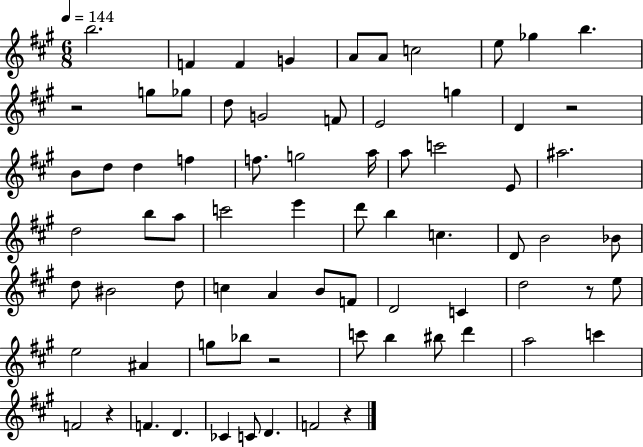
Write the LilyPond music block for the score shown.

{
  \clef treble
  \numericTimeSignature
  \time 6/8
  \key a \major
  \tempo 4 = 144
  b''2. | f'4 f'4 g'4 | a'8 a'8 c''2 | e''8 ges''4 b''4. | \break r2 g''8 ges''8 | d''8 g'2 f'8 | e'2 g''4 | d'4 r2 | \break b'8 d''8 d''4 f''4 | f''8. g''2 a''16 | a''8 c'''2 e'8 | ais''2. | \break d''2 b''8 a''8 | c'''2 e'''4 | d'''8 b''4 c''4. | d'8 b'2 bes'8 | \break d''8 bis'2 d''8 | c''4 a'4 b'8 f'8 | d'2 c'4 | d''2 r8 e''8 | \break e''2 ais'4 | g''8 bes''8 r2 | c'''8 b''4 bis''8 d'''4 | a''2 c'''4 | \break f'2 r4 | f'4. d'4. | ces'4 c'8 d'4. | f'2 r4 | \break \bar "|."
}